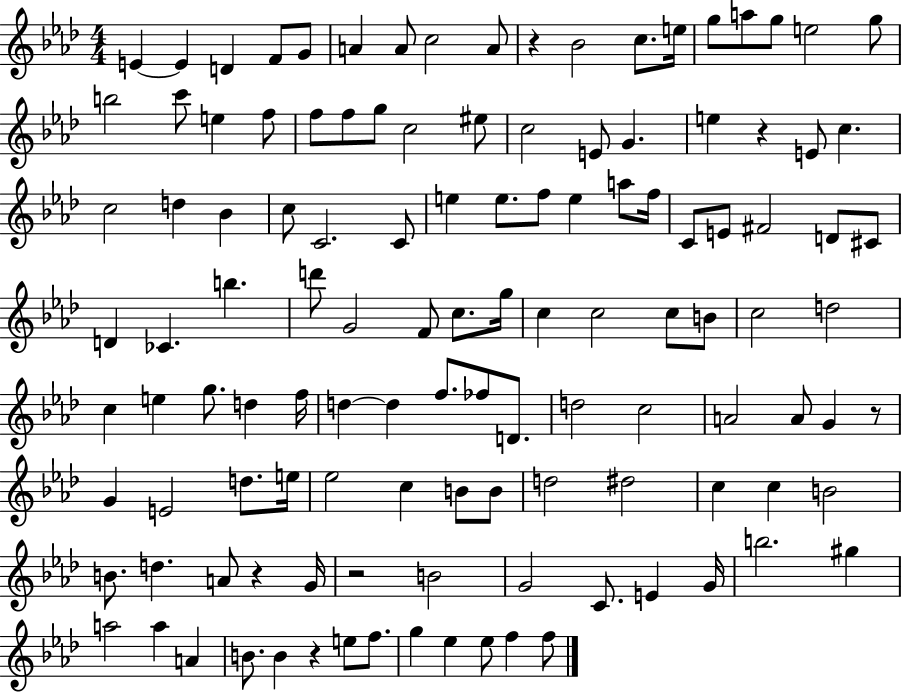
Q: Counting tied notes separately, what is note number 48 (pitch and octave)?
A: D4